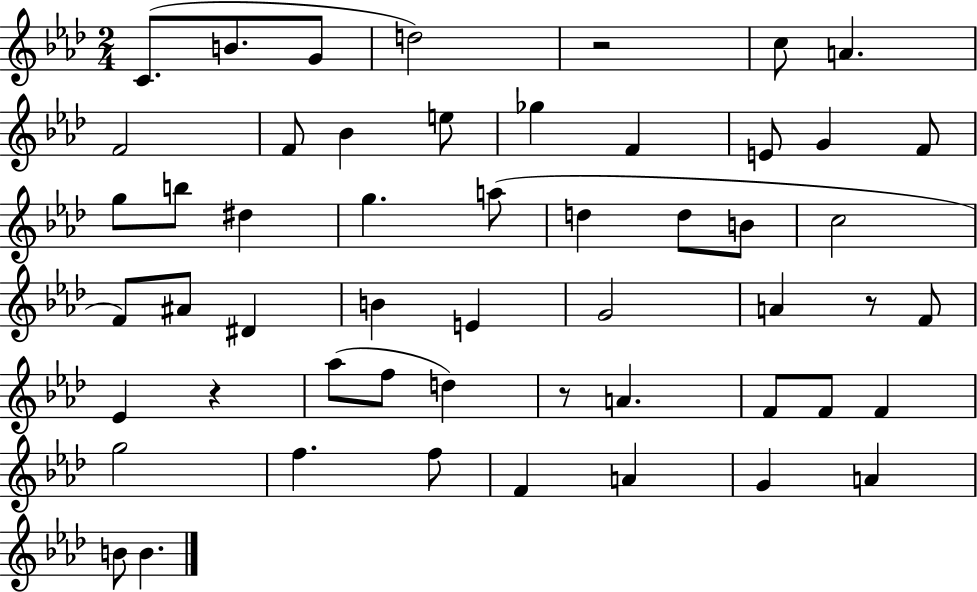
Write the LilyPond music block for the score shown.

{
  \clef treble
  \numericTimeSignature
  \time 2/4
  \key aes \major
  c'8.( b'8. g'8 | d''2) | r2 | c''8 a'4. | \break f'2 | f'8 bes'4 e''8 | ges''4 f'4 | e'8 g'4 f'8 | \break g''8 b''8 dis''4 | g''4. a''8( | d''4 d''8 b'8 | c''2 | \break f'8) ais'8 dis'4 | b'4 e'4 | g'2 | a'4 r8 f'8 | \break ees'4 r4 | aes''8( f''8 d''4) | r8 a'4. | f'8 f'8 f'4 | \break g''2 | f''4. f''8 | f'4 a'4 | g'4 a'4 | \break b'8 b'4. | \bar "|."
}